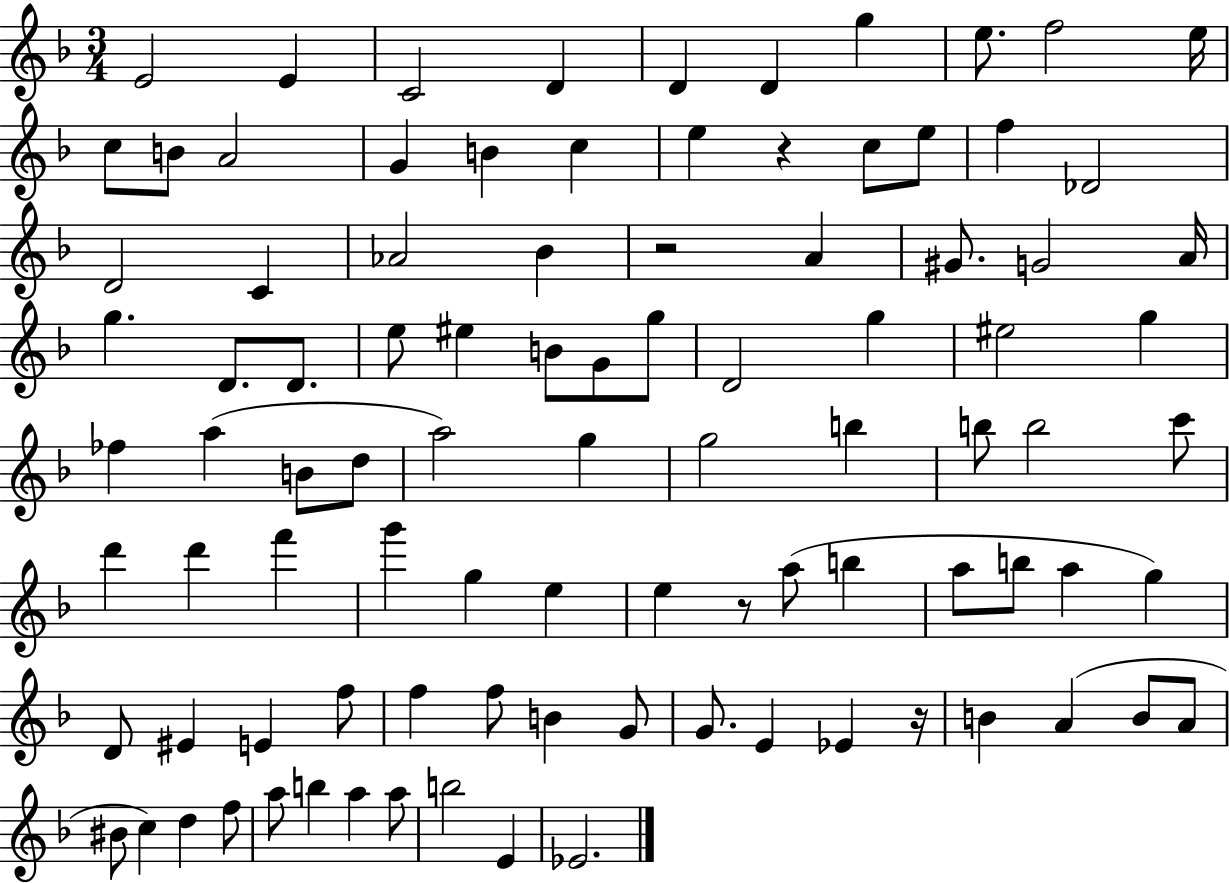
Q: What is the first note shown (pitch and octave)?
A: E4